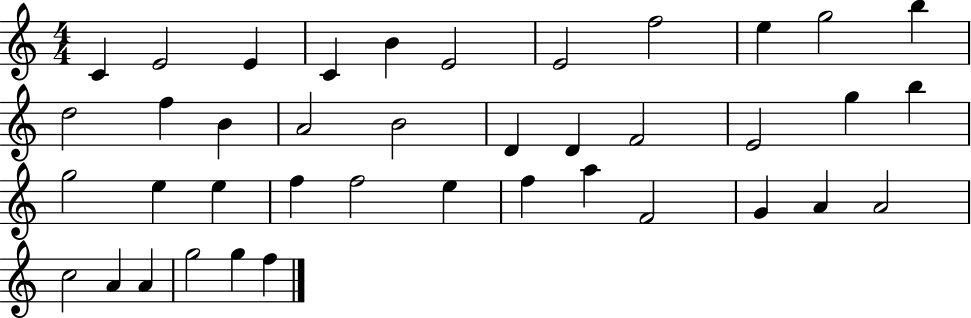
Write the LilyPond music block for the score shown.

{
  \clef treble
  \numericTimeSignature
  \time 4/4
  \key c \major
  c'4 e'2 e'4 | c'4 b'4 e'2 | e'2 f''2 | e''4 g''2 b''4 | \break d''2 f''4 b'4 | a'2 b'2 | d'4 d'4 f'2 | e'2 g''4 b''4 | \break g''2 e''4 e''4 | f''4 f''2 e''4 | f''4 a''4 f'2 | g'4 a'4 a'2 | \break c''2 a'4 a'4 | g''2 g''4 f''4 | \bar "|."
}